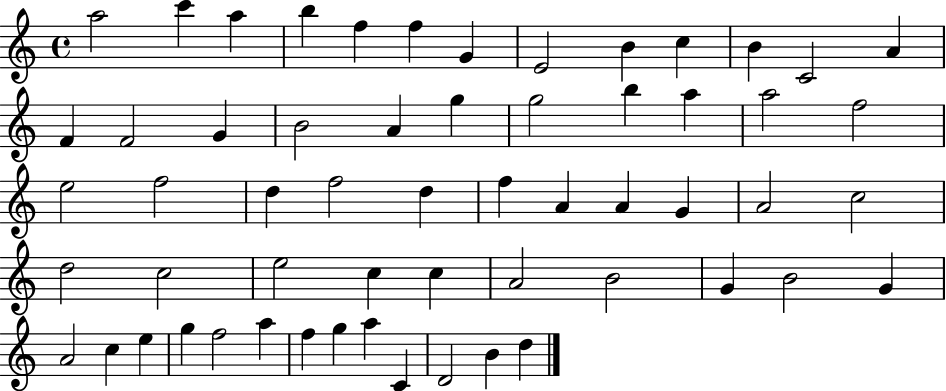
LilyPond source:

{
  \clef treble
  \time 4/4
  \defaultTimeSignature
  \key c \major
  a''2 c'''4 a''4 | b''4 f''4 f''4 g'4 | e'2 b'4 c''4 | b'4 c'2 a'4 | \break f'4 f'2 g'4 | b'2 a'4 g''4 | g''2 b''4 a''4 | a''2 f''2 | \break e''2 f''2 | d''4 f''2 d''4 | f''4 a'4 a'4 g'4 | a'2 c''2 | \break d''2 c''2 | e''2 c''4 c''4 | a'2 b'2 | g'4 b'2 g'4 | \break a'2 c''4 e''4 | g''4 f''2 a''4 | f''4 g''4 a''4 c'4 | d'2 b'4 d''4 | \break \bar "|."
}